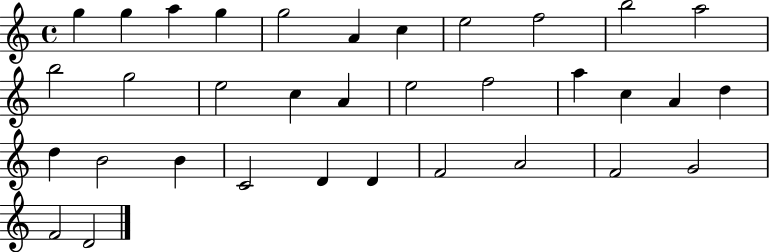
{
  \clef treble
  \time 4/4
  \defaultTimeSignature
  \key c \major
  g''4 g''4 a''4 g''4 | g''2 a'4 c''4 | e''2 f''2 | b''2 a''2 | \break b''2 g''2 | e''2 c''4 a'4 | e''2 f''2 | a''4 c''4 a'4 d''4 | \break d''4 b'2 b'4 | c'2 d'4 d'4 | f'2 a'2 | f'2 g'2 | \break f'2 d'2 | \bar "|."
}